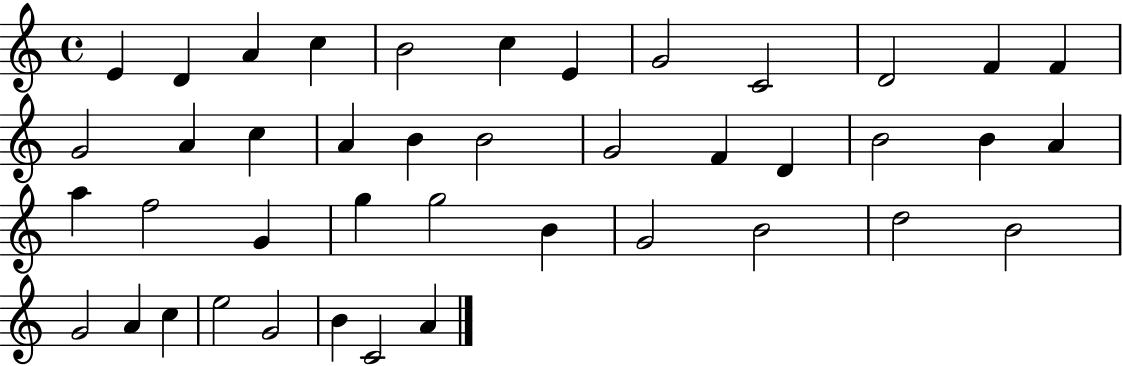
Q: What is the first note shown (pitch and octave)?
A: E4